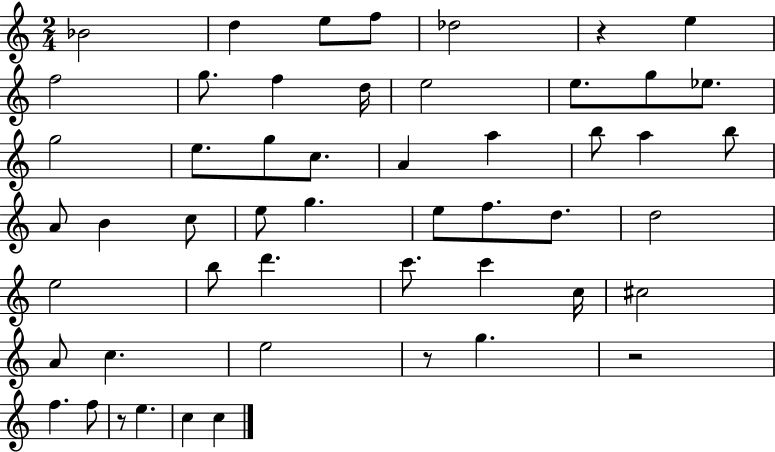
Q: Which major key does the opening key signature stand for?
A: C major